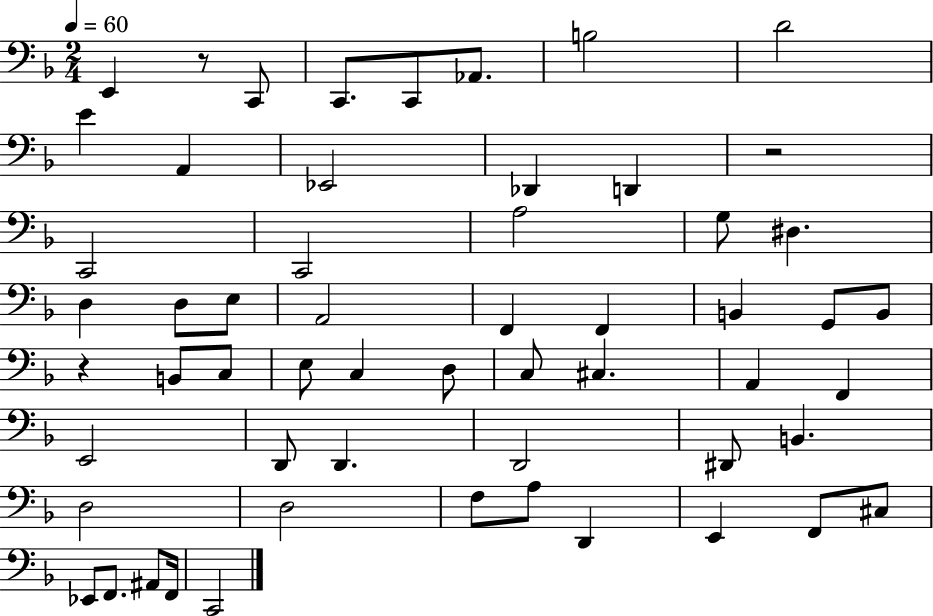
X:1
T:
M:2/4
L:1/8
Q:1/4=60
K:F clef=bass
E,,2 z C,, | C,,3/2 C,, _A,,3/2 | =B,4 | D4 |
E2 A,,2 | _E,,4 | _D,,2 =D,,2 | z4 |
C,,4 | C,,4 | A,4 | G, ^D,3 |
D,2 D, E, | A,,4 | F,,2 F,,2 | =B,,2 G,, =B,, |
z2 =B,, C, | E, C,2 D, | C, ^C,3 | A,,2 F,,2 |
E,,4 | D,, D,,3 | D,,4 | ^D,, =B,,3 |
D,4 | D,4 | F, A, D,,2 | E,,2 F,, ^C, |
_E,, F,,3/2 ^A,, F,,/2 | C,,4 |]